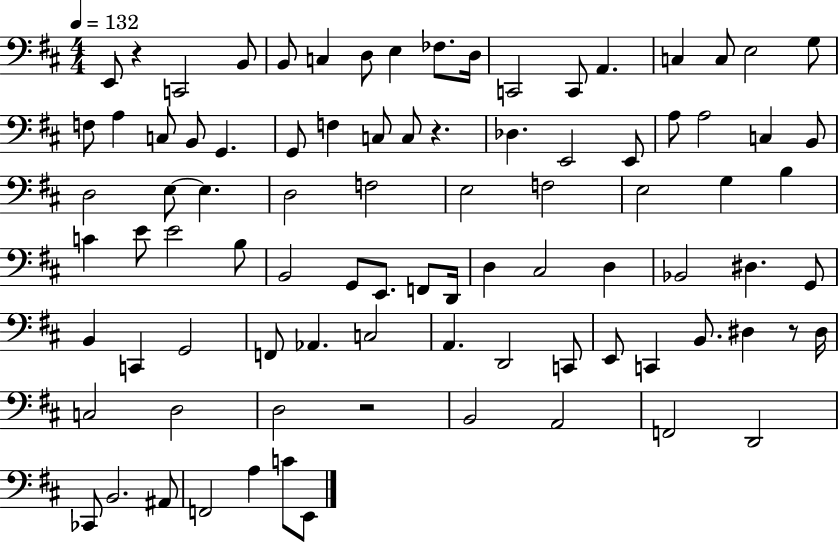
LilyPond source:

{
  \clef bass
  \numericTimeSignature
  \time 4/4
  \key d \major
  \tempo 4 = 132
  e,8 r4 c,2 b,8 | b,8 c4 d8 e4 fes8. d16 | c,2 c,8 a,4. | c4 c8 e2 g8 | \break f8 a4 c8 b,8 g,4. | g,8 f4 c8 c8 r4. | des4. e,2 e,8 | a8 a2 c4 b,8 | \break d2 e8~ e4. | d2 f2 | e2 f2 | e2 g4 b4 | \break c'4 e'8 e'2 b8 | b,2 g,8 e,8. f,8 d,16 | d4 cis2 d4 | bes,2 dis4. g,8 | \break b,4 c,4 g,2 | f,8 aes,4. c2 | a,4. d,2 c,8 | e,8 c,4 b,8. dis4 r8 dis16 | \break c2 d2 | d2 r2 | b,2 a,2 | f,2 d,2 | \break ces,8 b,2. ais,8 | f,2 a4 c'8 e,8 | \bar "|."
}